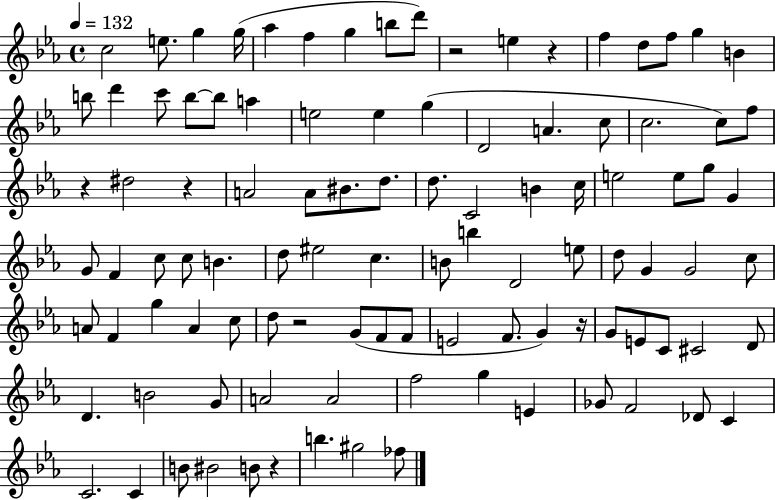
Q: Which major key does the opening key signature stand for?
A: Eb major